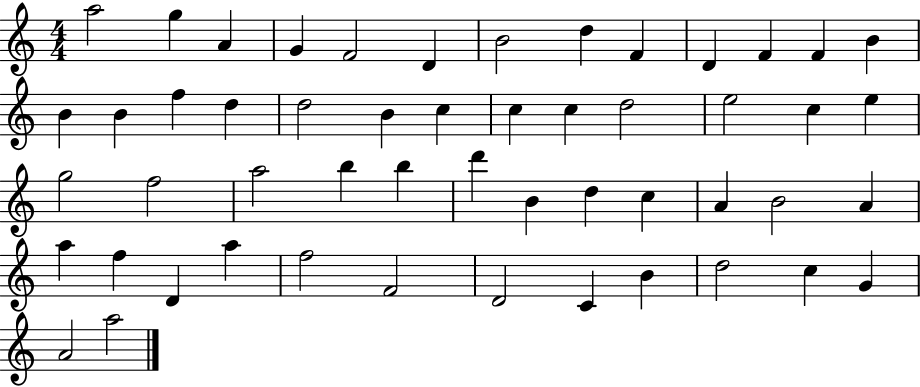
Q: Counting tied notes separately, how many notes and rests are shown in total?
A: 52